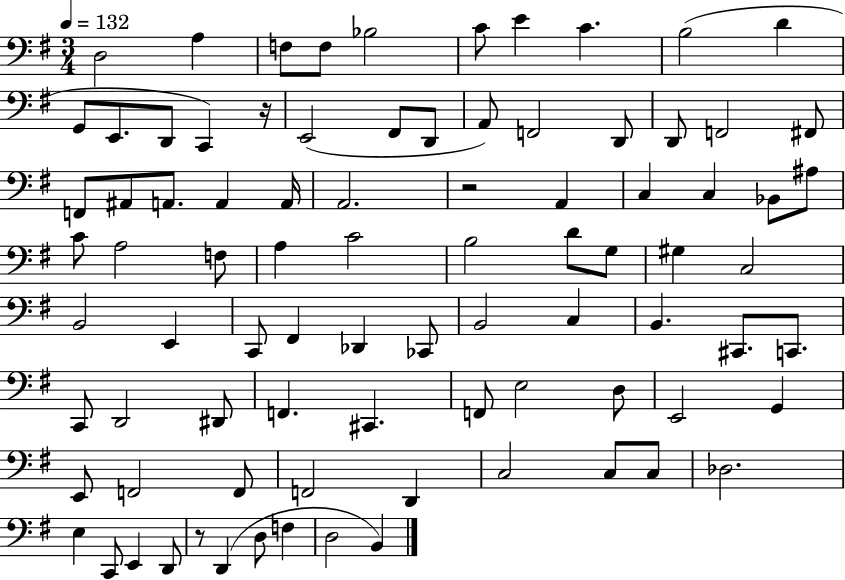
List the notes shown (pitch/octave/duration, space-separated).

D3/h A3/q F3/e F3/e Bb3/h C4/e E4/q C4/q. B3/h D4/q G2/e E2/e. D2/e C2/q R/s E2/h F#2/e D2/e A2/e F2/h D2/e D2/e F2/h F#2/e F2/e A#2/e A2/e. A2/q A2/s A2/h. R/h A2/q C3/q C3/q Bb2/e A#3/e C4/e A3/h F3/e A3/q C4/h B3/h D4/e G3/e G#3/q C3/h B2/h E2/q C2/e F#2/q Db2/q Cb2/e B2/h C3/q B2/q. C#2/e. C2/e. C2/e D2/h D#2/e F2/q. C#2/q. F2/e E3/h D3/e E2/h G2/q E2/e F2/h F2/e F2/h D2/q C3/h C3/e C3/e Db3/h. E3/q C2/e E2/q D2/e R/e D2/q D3/e F3/q D3/h B2/q